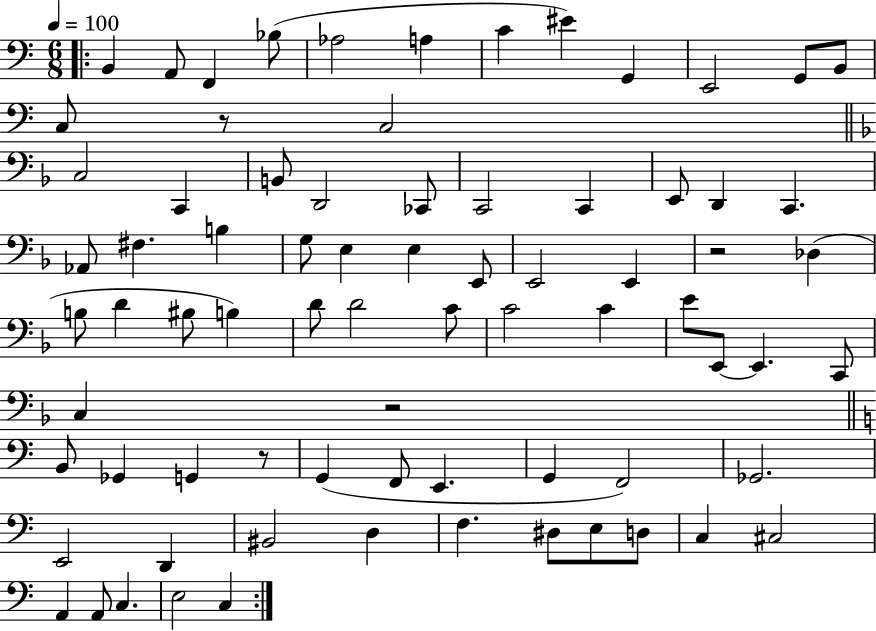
{
  \clef bass
  \numericTimeSignature
  \time 6/8
  \key c \major
  \tempo 4 = 100
  \repeat volta 2 { \bar ".|:" b,4 a,8 f,4 bes8( | aes2 a4 | c'4 eis'4) g,4 | e,2 g,8 b,8 | \break c8 r8 c2 | \bar "||" \break \key f \major c2 c,4 | b,8 d,2 ces,8 | c,2 c,4 | e,8 d,4 c,4. | \break aes,8 fis4. b4 | g8 e4 e4 e,8 | e,2 e,4 | r2 des4( | \break b8 d'4 bis8 b4) | d'8 d'2 c'8 | c'2 c'4 | e'8 e,8~ e,4. c,8 | \break c4 r2 | \bar "||" \break \key a \minor b,8 ges,4 g,4 r8 | g,4( f,8 e,4. | g,4 f,2) | ges,2. | \break e,2 d,4 | bis,2 d4 | f4. dis8 e8 d8 | c4 cis2 | \break a,4 a,8 c4. | e2 c4 | }
}